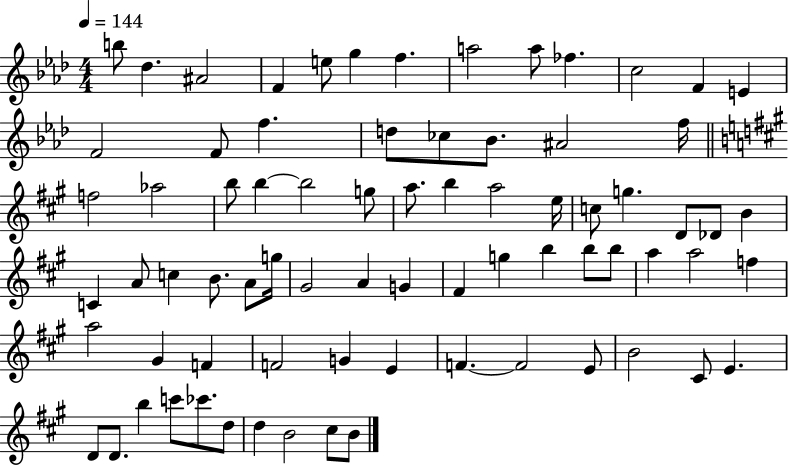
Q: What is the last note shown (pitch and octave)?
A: B4